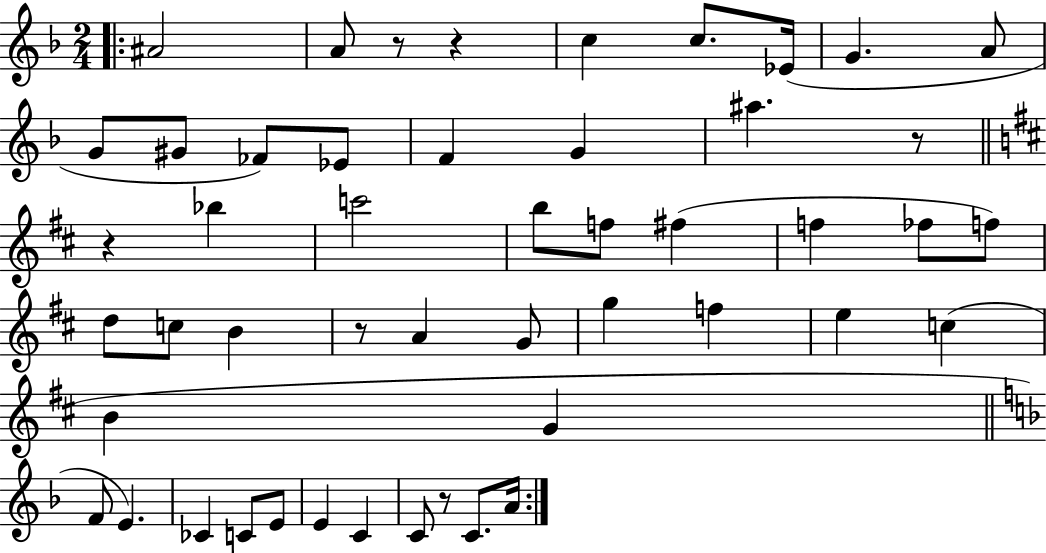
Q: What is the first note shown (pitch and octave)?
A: A#4